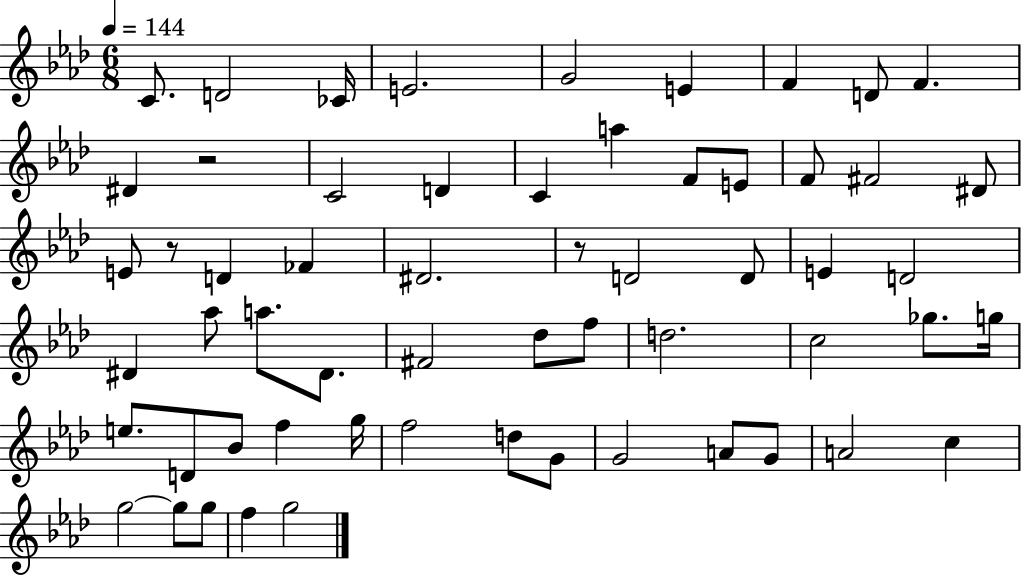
C4/e. D4/h Cb4/s E4/h. G4/h E4/q F4/q D4/e F4/q. D#4/q R/h C4/h D4/q C4/q A5/q F4/e E4/e F4/e F#4/h D#4/e E4/e R/e D4/q Fb4/q D#4/h. R/e D4/h D4/e E4/q D4/h D#4/q Ab5/e A5/e. D#4/e. F#4/h Db5/e F5/e D5/h. C5/h Gb5/e. G5/s E5/e. D4/e Bb4/e F5/q G5/s F5/h D5/e G4/e G4/h A4/e G4/e A4/h C5/q G5/h G5/e G5/e F5/q G5/h